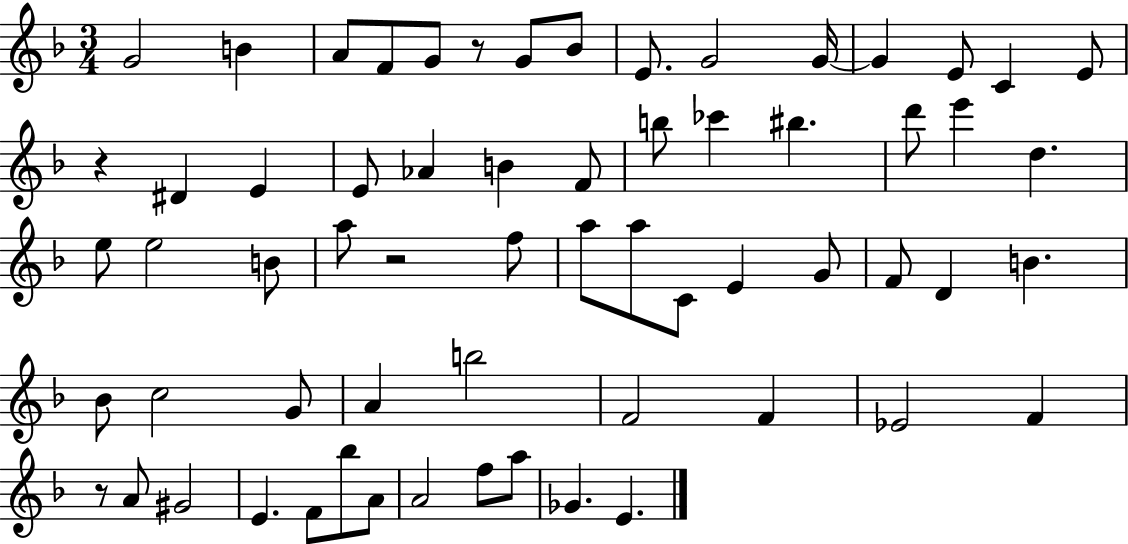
{
  \clef treble
  \numericTimeSignature
  \time 3/4
  \key f \major
  g'2 b'4 | a'8 f'8 g'8 r8 g'8 bes'8 | e'8. g'2 g'16~ | g'4 e'8 c'4 e'8 | \break r4 dis'4 e'4 | e'8 aes'4 b'4 f'8 | b''8 ces'''4 bis''4. | d'''8 e'''4 d''4. | \break e''8 e''2 b'8 | a''8 r2 f''8 | a''8 a''8 c'8 e'4 g'8 | f'8 d'4 b'4. | \break bes'8 c''2 g'8 | a'4 b''2 | f'2 f'4 | ees'2 f'4 | \break r8 a'8 gis'2 | e'4. f'8 bes''8 a'8 | a'2 f''8 a''8 | ges'4. e'4. | \break \bar "|."
}